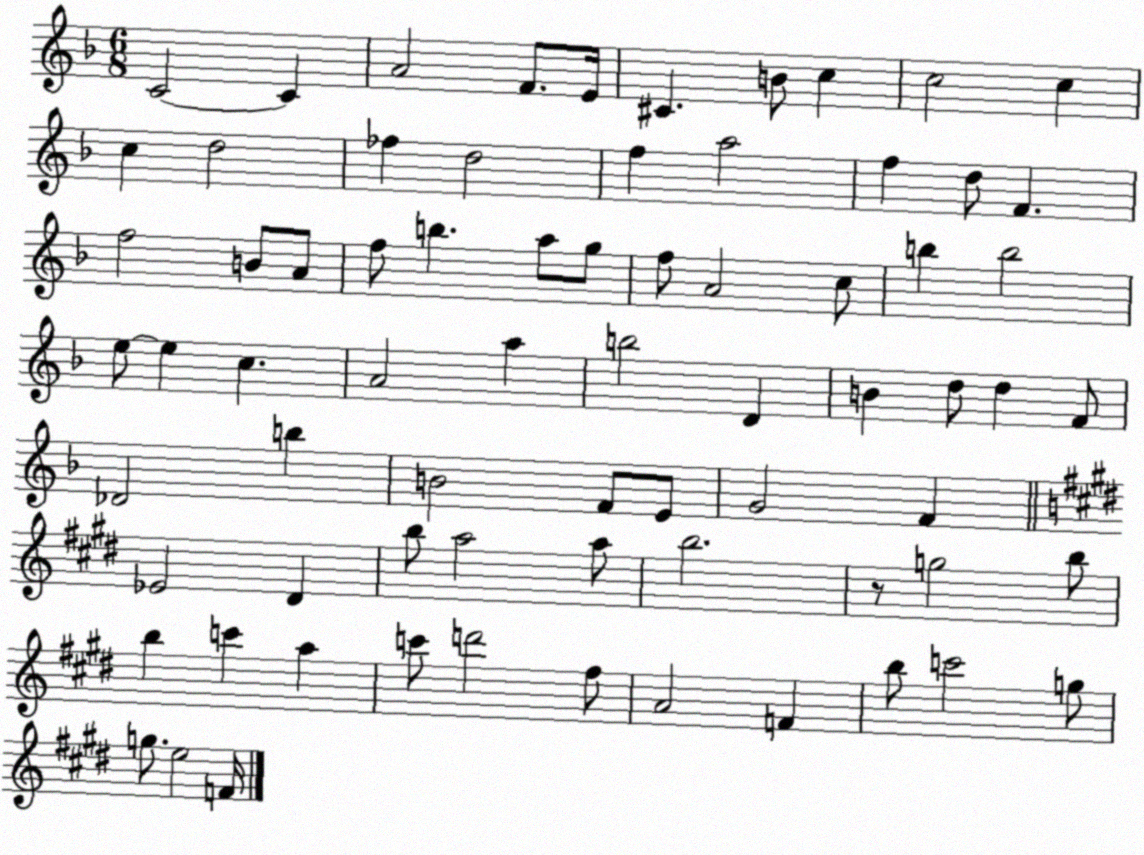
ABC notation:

X:1
T:
M:6/8
L:1/8
K:F
C4- C2 | A4 F3/2 E/2 | ^C3 =B =c2 | c4 c2 |
c2 d4 | _f2 d4 | f2 a4 | f2 d F3 |
f4 =B A | f =b3 a g | f A4 c | =b2 =b4 |
e- e2 c3 | A4 a2 | =b4 D2 | =B2 d d2 F |
_D4 =b2 | =B4 F E | G4 F2 ||
K:E
_E4 D2 | b a4 a | b6 | z =g4 b |
b2 =c'2 a2 | =c' =d'4 f | A4 =F2 | b =c'4 =g |
=g3/2 e4 =F/2 |]